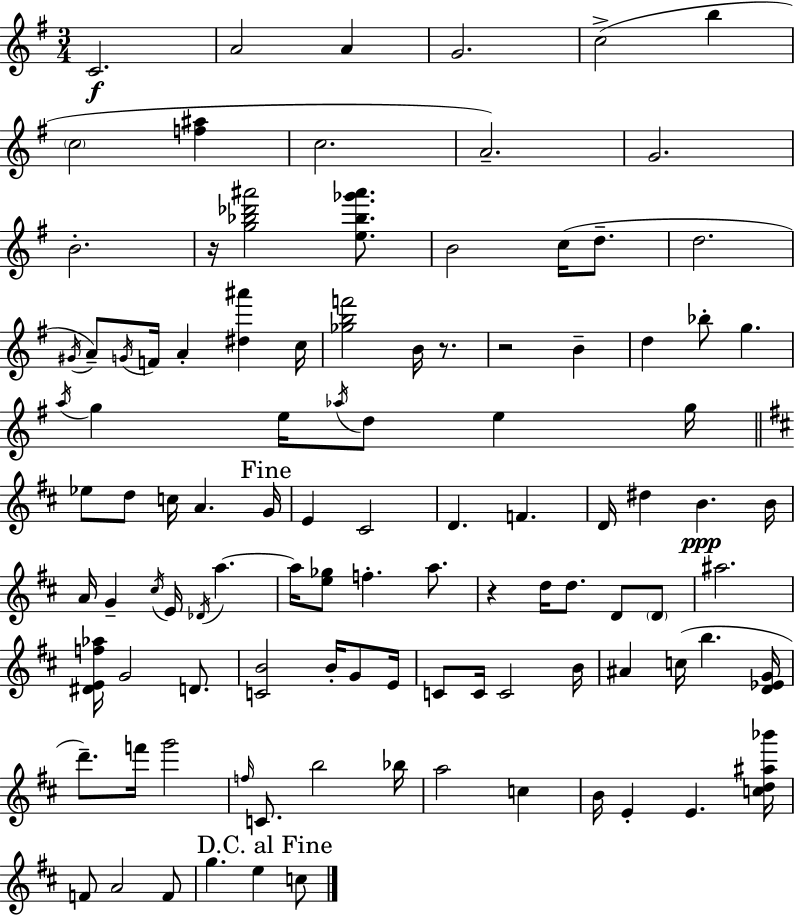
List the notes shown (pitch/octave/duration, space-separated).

C4/h. A4/h A4/q G4/h. C5/h B5/q C5/h [F5,A#5]/q C5/h. A4/h. G4/h. B4/h. R/s [G5,Bb5,Db6,A#6]/h [E5,Bb5,Gb6,A#6]/e. B4/h C5/s D5/e. D5/h. {G#4/s} A4/e {G4/s} F4/s A4/q [D#5,A#6]/q C5/s [Gb5,B5,F6]/h B4/s R/e. R/h B4/q D5/q Bb5/e G5/q. {A5/s} G5/q E5/s {Ab5/s} D5/e E5/q G5/s Eb5/e D5/e C5/s A4/q. G4/s E4/q C#4/h D4/q. F4/q. D4/s D#5/q B4/q. B4/s A4/s G4/q {C#5/s} E4/s {Db4/s} A5/q. A5/s [E5,Gb5]/e F5/q. A5/e. R/q D5/s D5/e. D4/e D4/e A#5/h. [D#4,E4,F5,Ab5]/s G4/h D4/e. [C4,B4]/h B4/s G4/e E4/s C4/e C4/s C4/h B4/s A#4/q C5/s B5/q. [D4,Eb4,G4]/s D6/e. F6/s G6/h {F5/s} C4/e. B5/h Bb5/s A5/h C5/q B4/s E4/q E4/q. [C5,D5,A#5,Bb6]/s F4/e A4/h F4/e G5/q. E5/q C5/e